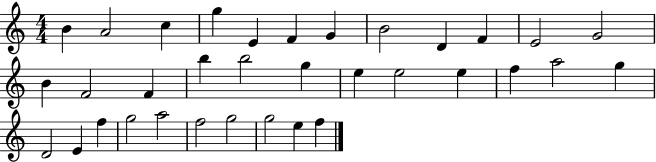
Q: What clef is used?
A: treble